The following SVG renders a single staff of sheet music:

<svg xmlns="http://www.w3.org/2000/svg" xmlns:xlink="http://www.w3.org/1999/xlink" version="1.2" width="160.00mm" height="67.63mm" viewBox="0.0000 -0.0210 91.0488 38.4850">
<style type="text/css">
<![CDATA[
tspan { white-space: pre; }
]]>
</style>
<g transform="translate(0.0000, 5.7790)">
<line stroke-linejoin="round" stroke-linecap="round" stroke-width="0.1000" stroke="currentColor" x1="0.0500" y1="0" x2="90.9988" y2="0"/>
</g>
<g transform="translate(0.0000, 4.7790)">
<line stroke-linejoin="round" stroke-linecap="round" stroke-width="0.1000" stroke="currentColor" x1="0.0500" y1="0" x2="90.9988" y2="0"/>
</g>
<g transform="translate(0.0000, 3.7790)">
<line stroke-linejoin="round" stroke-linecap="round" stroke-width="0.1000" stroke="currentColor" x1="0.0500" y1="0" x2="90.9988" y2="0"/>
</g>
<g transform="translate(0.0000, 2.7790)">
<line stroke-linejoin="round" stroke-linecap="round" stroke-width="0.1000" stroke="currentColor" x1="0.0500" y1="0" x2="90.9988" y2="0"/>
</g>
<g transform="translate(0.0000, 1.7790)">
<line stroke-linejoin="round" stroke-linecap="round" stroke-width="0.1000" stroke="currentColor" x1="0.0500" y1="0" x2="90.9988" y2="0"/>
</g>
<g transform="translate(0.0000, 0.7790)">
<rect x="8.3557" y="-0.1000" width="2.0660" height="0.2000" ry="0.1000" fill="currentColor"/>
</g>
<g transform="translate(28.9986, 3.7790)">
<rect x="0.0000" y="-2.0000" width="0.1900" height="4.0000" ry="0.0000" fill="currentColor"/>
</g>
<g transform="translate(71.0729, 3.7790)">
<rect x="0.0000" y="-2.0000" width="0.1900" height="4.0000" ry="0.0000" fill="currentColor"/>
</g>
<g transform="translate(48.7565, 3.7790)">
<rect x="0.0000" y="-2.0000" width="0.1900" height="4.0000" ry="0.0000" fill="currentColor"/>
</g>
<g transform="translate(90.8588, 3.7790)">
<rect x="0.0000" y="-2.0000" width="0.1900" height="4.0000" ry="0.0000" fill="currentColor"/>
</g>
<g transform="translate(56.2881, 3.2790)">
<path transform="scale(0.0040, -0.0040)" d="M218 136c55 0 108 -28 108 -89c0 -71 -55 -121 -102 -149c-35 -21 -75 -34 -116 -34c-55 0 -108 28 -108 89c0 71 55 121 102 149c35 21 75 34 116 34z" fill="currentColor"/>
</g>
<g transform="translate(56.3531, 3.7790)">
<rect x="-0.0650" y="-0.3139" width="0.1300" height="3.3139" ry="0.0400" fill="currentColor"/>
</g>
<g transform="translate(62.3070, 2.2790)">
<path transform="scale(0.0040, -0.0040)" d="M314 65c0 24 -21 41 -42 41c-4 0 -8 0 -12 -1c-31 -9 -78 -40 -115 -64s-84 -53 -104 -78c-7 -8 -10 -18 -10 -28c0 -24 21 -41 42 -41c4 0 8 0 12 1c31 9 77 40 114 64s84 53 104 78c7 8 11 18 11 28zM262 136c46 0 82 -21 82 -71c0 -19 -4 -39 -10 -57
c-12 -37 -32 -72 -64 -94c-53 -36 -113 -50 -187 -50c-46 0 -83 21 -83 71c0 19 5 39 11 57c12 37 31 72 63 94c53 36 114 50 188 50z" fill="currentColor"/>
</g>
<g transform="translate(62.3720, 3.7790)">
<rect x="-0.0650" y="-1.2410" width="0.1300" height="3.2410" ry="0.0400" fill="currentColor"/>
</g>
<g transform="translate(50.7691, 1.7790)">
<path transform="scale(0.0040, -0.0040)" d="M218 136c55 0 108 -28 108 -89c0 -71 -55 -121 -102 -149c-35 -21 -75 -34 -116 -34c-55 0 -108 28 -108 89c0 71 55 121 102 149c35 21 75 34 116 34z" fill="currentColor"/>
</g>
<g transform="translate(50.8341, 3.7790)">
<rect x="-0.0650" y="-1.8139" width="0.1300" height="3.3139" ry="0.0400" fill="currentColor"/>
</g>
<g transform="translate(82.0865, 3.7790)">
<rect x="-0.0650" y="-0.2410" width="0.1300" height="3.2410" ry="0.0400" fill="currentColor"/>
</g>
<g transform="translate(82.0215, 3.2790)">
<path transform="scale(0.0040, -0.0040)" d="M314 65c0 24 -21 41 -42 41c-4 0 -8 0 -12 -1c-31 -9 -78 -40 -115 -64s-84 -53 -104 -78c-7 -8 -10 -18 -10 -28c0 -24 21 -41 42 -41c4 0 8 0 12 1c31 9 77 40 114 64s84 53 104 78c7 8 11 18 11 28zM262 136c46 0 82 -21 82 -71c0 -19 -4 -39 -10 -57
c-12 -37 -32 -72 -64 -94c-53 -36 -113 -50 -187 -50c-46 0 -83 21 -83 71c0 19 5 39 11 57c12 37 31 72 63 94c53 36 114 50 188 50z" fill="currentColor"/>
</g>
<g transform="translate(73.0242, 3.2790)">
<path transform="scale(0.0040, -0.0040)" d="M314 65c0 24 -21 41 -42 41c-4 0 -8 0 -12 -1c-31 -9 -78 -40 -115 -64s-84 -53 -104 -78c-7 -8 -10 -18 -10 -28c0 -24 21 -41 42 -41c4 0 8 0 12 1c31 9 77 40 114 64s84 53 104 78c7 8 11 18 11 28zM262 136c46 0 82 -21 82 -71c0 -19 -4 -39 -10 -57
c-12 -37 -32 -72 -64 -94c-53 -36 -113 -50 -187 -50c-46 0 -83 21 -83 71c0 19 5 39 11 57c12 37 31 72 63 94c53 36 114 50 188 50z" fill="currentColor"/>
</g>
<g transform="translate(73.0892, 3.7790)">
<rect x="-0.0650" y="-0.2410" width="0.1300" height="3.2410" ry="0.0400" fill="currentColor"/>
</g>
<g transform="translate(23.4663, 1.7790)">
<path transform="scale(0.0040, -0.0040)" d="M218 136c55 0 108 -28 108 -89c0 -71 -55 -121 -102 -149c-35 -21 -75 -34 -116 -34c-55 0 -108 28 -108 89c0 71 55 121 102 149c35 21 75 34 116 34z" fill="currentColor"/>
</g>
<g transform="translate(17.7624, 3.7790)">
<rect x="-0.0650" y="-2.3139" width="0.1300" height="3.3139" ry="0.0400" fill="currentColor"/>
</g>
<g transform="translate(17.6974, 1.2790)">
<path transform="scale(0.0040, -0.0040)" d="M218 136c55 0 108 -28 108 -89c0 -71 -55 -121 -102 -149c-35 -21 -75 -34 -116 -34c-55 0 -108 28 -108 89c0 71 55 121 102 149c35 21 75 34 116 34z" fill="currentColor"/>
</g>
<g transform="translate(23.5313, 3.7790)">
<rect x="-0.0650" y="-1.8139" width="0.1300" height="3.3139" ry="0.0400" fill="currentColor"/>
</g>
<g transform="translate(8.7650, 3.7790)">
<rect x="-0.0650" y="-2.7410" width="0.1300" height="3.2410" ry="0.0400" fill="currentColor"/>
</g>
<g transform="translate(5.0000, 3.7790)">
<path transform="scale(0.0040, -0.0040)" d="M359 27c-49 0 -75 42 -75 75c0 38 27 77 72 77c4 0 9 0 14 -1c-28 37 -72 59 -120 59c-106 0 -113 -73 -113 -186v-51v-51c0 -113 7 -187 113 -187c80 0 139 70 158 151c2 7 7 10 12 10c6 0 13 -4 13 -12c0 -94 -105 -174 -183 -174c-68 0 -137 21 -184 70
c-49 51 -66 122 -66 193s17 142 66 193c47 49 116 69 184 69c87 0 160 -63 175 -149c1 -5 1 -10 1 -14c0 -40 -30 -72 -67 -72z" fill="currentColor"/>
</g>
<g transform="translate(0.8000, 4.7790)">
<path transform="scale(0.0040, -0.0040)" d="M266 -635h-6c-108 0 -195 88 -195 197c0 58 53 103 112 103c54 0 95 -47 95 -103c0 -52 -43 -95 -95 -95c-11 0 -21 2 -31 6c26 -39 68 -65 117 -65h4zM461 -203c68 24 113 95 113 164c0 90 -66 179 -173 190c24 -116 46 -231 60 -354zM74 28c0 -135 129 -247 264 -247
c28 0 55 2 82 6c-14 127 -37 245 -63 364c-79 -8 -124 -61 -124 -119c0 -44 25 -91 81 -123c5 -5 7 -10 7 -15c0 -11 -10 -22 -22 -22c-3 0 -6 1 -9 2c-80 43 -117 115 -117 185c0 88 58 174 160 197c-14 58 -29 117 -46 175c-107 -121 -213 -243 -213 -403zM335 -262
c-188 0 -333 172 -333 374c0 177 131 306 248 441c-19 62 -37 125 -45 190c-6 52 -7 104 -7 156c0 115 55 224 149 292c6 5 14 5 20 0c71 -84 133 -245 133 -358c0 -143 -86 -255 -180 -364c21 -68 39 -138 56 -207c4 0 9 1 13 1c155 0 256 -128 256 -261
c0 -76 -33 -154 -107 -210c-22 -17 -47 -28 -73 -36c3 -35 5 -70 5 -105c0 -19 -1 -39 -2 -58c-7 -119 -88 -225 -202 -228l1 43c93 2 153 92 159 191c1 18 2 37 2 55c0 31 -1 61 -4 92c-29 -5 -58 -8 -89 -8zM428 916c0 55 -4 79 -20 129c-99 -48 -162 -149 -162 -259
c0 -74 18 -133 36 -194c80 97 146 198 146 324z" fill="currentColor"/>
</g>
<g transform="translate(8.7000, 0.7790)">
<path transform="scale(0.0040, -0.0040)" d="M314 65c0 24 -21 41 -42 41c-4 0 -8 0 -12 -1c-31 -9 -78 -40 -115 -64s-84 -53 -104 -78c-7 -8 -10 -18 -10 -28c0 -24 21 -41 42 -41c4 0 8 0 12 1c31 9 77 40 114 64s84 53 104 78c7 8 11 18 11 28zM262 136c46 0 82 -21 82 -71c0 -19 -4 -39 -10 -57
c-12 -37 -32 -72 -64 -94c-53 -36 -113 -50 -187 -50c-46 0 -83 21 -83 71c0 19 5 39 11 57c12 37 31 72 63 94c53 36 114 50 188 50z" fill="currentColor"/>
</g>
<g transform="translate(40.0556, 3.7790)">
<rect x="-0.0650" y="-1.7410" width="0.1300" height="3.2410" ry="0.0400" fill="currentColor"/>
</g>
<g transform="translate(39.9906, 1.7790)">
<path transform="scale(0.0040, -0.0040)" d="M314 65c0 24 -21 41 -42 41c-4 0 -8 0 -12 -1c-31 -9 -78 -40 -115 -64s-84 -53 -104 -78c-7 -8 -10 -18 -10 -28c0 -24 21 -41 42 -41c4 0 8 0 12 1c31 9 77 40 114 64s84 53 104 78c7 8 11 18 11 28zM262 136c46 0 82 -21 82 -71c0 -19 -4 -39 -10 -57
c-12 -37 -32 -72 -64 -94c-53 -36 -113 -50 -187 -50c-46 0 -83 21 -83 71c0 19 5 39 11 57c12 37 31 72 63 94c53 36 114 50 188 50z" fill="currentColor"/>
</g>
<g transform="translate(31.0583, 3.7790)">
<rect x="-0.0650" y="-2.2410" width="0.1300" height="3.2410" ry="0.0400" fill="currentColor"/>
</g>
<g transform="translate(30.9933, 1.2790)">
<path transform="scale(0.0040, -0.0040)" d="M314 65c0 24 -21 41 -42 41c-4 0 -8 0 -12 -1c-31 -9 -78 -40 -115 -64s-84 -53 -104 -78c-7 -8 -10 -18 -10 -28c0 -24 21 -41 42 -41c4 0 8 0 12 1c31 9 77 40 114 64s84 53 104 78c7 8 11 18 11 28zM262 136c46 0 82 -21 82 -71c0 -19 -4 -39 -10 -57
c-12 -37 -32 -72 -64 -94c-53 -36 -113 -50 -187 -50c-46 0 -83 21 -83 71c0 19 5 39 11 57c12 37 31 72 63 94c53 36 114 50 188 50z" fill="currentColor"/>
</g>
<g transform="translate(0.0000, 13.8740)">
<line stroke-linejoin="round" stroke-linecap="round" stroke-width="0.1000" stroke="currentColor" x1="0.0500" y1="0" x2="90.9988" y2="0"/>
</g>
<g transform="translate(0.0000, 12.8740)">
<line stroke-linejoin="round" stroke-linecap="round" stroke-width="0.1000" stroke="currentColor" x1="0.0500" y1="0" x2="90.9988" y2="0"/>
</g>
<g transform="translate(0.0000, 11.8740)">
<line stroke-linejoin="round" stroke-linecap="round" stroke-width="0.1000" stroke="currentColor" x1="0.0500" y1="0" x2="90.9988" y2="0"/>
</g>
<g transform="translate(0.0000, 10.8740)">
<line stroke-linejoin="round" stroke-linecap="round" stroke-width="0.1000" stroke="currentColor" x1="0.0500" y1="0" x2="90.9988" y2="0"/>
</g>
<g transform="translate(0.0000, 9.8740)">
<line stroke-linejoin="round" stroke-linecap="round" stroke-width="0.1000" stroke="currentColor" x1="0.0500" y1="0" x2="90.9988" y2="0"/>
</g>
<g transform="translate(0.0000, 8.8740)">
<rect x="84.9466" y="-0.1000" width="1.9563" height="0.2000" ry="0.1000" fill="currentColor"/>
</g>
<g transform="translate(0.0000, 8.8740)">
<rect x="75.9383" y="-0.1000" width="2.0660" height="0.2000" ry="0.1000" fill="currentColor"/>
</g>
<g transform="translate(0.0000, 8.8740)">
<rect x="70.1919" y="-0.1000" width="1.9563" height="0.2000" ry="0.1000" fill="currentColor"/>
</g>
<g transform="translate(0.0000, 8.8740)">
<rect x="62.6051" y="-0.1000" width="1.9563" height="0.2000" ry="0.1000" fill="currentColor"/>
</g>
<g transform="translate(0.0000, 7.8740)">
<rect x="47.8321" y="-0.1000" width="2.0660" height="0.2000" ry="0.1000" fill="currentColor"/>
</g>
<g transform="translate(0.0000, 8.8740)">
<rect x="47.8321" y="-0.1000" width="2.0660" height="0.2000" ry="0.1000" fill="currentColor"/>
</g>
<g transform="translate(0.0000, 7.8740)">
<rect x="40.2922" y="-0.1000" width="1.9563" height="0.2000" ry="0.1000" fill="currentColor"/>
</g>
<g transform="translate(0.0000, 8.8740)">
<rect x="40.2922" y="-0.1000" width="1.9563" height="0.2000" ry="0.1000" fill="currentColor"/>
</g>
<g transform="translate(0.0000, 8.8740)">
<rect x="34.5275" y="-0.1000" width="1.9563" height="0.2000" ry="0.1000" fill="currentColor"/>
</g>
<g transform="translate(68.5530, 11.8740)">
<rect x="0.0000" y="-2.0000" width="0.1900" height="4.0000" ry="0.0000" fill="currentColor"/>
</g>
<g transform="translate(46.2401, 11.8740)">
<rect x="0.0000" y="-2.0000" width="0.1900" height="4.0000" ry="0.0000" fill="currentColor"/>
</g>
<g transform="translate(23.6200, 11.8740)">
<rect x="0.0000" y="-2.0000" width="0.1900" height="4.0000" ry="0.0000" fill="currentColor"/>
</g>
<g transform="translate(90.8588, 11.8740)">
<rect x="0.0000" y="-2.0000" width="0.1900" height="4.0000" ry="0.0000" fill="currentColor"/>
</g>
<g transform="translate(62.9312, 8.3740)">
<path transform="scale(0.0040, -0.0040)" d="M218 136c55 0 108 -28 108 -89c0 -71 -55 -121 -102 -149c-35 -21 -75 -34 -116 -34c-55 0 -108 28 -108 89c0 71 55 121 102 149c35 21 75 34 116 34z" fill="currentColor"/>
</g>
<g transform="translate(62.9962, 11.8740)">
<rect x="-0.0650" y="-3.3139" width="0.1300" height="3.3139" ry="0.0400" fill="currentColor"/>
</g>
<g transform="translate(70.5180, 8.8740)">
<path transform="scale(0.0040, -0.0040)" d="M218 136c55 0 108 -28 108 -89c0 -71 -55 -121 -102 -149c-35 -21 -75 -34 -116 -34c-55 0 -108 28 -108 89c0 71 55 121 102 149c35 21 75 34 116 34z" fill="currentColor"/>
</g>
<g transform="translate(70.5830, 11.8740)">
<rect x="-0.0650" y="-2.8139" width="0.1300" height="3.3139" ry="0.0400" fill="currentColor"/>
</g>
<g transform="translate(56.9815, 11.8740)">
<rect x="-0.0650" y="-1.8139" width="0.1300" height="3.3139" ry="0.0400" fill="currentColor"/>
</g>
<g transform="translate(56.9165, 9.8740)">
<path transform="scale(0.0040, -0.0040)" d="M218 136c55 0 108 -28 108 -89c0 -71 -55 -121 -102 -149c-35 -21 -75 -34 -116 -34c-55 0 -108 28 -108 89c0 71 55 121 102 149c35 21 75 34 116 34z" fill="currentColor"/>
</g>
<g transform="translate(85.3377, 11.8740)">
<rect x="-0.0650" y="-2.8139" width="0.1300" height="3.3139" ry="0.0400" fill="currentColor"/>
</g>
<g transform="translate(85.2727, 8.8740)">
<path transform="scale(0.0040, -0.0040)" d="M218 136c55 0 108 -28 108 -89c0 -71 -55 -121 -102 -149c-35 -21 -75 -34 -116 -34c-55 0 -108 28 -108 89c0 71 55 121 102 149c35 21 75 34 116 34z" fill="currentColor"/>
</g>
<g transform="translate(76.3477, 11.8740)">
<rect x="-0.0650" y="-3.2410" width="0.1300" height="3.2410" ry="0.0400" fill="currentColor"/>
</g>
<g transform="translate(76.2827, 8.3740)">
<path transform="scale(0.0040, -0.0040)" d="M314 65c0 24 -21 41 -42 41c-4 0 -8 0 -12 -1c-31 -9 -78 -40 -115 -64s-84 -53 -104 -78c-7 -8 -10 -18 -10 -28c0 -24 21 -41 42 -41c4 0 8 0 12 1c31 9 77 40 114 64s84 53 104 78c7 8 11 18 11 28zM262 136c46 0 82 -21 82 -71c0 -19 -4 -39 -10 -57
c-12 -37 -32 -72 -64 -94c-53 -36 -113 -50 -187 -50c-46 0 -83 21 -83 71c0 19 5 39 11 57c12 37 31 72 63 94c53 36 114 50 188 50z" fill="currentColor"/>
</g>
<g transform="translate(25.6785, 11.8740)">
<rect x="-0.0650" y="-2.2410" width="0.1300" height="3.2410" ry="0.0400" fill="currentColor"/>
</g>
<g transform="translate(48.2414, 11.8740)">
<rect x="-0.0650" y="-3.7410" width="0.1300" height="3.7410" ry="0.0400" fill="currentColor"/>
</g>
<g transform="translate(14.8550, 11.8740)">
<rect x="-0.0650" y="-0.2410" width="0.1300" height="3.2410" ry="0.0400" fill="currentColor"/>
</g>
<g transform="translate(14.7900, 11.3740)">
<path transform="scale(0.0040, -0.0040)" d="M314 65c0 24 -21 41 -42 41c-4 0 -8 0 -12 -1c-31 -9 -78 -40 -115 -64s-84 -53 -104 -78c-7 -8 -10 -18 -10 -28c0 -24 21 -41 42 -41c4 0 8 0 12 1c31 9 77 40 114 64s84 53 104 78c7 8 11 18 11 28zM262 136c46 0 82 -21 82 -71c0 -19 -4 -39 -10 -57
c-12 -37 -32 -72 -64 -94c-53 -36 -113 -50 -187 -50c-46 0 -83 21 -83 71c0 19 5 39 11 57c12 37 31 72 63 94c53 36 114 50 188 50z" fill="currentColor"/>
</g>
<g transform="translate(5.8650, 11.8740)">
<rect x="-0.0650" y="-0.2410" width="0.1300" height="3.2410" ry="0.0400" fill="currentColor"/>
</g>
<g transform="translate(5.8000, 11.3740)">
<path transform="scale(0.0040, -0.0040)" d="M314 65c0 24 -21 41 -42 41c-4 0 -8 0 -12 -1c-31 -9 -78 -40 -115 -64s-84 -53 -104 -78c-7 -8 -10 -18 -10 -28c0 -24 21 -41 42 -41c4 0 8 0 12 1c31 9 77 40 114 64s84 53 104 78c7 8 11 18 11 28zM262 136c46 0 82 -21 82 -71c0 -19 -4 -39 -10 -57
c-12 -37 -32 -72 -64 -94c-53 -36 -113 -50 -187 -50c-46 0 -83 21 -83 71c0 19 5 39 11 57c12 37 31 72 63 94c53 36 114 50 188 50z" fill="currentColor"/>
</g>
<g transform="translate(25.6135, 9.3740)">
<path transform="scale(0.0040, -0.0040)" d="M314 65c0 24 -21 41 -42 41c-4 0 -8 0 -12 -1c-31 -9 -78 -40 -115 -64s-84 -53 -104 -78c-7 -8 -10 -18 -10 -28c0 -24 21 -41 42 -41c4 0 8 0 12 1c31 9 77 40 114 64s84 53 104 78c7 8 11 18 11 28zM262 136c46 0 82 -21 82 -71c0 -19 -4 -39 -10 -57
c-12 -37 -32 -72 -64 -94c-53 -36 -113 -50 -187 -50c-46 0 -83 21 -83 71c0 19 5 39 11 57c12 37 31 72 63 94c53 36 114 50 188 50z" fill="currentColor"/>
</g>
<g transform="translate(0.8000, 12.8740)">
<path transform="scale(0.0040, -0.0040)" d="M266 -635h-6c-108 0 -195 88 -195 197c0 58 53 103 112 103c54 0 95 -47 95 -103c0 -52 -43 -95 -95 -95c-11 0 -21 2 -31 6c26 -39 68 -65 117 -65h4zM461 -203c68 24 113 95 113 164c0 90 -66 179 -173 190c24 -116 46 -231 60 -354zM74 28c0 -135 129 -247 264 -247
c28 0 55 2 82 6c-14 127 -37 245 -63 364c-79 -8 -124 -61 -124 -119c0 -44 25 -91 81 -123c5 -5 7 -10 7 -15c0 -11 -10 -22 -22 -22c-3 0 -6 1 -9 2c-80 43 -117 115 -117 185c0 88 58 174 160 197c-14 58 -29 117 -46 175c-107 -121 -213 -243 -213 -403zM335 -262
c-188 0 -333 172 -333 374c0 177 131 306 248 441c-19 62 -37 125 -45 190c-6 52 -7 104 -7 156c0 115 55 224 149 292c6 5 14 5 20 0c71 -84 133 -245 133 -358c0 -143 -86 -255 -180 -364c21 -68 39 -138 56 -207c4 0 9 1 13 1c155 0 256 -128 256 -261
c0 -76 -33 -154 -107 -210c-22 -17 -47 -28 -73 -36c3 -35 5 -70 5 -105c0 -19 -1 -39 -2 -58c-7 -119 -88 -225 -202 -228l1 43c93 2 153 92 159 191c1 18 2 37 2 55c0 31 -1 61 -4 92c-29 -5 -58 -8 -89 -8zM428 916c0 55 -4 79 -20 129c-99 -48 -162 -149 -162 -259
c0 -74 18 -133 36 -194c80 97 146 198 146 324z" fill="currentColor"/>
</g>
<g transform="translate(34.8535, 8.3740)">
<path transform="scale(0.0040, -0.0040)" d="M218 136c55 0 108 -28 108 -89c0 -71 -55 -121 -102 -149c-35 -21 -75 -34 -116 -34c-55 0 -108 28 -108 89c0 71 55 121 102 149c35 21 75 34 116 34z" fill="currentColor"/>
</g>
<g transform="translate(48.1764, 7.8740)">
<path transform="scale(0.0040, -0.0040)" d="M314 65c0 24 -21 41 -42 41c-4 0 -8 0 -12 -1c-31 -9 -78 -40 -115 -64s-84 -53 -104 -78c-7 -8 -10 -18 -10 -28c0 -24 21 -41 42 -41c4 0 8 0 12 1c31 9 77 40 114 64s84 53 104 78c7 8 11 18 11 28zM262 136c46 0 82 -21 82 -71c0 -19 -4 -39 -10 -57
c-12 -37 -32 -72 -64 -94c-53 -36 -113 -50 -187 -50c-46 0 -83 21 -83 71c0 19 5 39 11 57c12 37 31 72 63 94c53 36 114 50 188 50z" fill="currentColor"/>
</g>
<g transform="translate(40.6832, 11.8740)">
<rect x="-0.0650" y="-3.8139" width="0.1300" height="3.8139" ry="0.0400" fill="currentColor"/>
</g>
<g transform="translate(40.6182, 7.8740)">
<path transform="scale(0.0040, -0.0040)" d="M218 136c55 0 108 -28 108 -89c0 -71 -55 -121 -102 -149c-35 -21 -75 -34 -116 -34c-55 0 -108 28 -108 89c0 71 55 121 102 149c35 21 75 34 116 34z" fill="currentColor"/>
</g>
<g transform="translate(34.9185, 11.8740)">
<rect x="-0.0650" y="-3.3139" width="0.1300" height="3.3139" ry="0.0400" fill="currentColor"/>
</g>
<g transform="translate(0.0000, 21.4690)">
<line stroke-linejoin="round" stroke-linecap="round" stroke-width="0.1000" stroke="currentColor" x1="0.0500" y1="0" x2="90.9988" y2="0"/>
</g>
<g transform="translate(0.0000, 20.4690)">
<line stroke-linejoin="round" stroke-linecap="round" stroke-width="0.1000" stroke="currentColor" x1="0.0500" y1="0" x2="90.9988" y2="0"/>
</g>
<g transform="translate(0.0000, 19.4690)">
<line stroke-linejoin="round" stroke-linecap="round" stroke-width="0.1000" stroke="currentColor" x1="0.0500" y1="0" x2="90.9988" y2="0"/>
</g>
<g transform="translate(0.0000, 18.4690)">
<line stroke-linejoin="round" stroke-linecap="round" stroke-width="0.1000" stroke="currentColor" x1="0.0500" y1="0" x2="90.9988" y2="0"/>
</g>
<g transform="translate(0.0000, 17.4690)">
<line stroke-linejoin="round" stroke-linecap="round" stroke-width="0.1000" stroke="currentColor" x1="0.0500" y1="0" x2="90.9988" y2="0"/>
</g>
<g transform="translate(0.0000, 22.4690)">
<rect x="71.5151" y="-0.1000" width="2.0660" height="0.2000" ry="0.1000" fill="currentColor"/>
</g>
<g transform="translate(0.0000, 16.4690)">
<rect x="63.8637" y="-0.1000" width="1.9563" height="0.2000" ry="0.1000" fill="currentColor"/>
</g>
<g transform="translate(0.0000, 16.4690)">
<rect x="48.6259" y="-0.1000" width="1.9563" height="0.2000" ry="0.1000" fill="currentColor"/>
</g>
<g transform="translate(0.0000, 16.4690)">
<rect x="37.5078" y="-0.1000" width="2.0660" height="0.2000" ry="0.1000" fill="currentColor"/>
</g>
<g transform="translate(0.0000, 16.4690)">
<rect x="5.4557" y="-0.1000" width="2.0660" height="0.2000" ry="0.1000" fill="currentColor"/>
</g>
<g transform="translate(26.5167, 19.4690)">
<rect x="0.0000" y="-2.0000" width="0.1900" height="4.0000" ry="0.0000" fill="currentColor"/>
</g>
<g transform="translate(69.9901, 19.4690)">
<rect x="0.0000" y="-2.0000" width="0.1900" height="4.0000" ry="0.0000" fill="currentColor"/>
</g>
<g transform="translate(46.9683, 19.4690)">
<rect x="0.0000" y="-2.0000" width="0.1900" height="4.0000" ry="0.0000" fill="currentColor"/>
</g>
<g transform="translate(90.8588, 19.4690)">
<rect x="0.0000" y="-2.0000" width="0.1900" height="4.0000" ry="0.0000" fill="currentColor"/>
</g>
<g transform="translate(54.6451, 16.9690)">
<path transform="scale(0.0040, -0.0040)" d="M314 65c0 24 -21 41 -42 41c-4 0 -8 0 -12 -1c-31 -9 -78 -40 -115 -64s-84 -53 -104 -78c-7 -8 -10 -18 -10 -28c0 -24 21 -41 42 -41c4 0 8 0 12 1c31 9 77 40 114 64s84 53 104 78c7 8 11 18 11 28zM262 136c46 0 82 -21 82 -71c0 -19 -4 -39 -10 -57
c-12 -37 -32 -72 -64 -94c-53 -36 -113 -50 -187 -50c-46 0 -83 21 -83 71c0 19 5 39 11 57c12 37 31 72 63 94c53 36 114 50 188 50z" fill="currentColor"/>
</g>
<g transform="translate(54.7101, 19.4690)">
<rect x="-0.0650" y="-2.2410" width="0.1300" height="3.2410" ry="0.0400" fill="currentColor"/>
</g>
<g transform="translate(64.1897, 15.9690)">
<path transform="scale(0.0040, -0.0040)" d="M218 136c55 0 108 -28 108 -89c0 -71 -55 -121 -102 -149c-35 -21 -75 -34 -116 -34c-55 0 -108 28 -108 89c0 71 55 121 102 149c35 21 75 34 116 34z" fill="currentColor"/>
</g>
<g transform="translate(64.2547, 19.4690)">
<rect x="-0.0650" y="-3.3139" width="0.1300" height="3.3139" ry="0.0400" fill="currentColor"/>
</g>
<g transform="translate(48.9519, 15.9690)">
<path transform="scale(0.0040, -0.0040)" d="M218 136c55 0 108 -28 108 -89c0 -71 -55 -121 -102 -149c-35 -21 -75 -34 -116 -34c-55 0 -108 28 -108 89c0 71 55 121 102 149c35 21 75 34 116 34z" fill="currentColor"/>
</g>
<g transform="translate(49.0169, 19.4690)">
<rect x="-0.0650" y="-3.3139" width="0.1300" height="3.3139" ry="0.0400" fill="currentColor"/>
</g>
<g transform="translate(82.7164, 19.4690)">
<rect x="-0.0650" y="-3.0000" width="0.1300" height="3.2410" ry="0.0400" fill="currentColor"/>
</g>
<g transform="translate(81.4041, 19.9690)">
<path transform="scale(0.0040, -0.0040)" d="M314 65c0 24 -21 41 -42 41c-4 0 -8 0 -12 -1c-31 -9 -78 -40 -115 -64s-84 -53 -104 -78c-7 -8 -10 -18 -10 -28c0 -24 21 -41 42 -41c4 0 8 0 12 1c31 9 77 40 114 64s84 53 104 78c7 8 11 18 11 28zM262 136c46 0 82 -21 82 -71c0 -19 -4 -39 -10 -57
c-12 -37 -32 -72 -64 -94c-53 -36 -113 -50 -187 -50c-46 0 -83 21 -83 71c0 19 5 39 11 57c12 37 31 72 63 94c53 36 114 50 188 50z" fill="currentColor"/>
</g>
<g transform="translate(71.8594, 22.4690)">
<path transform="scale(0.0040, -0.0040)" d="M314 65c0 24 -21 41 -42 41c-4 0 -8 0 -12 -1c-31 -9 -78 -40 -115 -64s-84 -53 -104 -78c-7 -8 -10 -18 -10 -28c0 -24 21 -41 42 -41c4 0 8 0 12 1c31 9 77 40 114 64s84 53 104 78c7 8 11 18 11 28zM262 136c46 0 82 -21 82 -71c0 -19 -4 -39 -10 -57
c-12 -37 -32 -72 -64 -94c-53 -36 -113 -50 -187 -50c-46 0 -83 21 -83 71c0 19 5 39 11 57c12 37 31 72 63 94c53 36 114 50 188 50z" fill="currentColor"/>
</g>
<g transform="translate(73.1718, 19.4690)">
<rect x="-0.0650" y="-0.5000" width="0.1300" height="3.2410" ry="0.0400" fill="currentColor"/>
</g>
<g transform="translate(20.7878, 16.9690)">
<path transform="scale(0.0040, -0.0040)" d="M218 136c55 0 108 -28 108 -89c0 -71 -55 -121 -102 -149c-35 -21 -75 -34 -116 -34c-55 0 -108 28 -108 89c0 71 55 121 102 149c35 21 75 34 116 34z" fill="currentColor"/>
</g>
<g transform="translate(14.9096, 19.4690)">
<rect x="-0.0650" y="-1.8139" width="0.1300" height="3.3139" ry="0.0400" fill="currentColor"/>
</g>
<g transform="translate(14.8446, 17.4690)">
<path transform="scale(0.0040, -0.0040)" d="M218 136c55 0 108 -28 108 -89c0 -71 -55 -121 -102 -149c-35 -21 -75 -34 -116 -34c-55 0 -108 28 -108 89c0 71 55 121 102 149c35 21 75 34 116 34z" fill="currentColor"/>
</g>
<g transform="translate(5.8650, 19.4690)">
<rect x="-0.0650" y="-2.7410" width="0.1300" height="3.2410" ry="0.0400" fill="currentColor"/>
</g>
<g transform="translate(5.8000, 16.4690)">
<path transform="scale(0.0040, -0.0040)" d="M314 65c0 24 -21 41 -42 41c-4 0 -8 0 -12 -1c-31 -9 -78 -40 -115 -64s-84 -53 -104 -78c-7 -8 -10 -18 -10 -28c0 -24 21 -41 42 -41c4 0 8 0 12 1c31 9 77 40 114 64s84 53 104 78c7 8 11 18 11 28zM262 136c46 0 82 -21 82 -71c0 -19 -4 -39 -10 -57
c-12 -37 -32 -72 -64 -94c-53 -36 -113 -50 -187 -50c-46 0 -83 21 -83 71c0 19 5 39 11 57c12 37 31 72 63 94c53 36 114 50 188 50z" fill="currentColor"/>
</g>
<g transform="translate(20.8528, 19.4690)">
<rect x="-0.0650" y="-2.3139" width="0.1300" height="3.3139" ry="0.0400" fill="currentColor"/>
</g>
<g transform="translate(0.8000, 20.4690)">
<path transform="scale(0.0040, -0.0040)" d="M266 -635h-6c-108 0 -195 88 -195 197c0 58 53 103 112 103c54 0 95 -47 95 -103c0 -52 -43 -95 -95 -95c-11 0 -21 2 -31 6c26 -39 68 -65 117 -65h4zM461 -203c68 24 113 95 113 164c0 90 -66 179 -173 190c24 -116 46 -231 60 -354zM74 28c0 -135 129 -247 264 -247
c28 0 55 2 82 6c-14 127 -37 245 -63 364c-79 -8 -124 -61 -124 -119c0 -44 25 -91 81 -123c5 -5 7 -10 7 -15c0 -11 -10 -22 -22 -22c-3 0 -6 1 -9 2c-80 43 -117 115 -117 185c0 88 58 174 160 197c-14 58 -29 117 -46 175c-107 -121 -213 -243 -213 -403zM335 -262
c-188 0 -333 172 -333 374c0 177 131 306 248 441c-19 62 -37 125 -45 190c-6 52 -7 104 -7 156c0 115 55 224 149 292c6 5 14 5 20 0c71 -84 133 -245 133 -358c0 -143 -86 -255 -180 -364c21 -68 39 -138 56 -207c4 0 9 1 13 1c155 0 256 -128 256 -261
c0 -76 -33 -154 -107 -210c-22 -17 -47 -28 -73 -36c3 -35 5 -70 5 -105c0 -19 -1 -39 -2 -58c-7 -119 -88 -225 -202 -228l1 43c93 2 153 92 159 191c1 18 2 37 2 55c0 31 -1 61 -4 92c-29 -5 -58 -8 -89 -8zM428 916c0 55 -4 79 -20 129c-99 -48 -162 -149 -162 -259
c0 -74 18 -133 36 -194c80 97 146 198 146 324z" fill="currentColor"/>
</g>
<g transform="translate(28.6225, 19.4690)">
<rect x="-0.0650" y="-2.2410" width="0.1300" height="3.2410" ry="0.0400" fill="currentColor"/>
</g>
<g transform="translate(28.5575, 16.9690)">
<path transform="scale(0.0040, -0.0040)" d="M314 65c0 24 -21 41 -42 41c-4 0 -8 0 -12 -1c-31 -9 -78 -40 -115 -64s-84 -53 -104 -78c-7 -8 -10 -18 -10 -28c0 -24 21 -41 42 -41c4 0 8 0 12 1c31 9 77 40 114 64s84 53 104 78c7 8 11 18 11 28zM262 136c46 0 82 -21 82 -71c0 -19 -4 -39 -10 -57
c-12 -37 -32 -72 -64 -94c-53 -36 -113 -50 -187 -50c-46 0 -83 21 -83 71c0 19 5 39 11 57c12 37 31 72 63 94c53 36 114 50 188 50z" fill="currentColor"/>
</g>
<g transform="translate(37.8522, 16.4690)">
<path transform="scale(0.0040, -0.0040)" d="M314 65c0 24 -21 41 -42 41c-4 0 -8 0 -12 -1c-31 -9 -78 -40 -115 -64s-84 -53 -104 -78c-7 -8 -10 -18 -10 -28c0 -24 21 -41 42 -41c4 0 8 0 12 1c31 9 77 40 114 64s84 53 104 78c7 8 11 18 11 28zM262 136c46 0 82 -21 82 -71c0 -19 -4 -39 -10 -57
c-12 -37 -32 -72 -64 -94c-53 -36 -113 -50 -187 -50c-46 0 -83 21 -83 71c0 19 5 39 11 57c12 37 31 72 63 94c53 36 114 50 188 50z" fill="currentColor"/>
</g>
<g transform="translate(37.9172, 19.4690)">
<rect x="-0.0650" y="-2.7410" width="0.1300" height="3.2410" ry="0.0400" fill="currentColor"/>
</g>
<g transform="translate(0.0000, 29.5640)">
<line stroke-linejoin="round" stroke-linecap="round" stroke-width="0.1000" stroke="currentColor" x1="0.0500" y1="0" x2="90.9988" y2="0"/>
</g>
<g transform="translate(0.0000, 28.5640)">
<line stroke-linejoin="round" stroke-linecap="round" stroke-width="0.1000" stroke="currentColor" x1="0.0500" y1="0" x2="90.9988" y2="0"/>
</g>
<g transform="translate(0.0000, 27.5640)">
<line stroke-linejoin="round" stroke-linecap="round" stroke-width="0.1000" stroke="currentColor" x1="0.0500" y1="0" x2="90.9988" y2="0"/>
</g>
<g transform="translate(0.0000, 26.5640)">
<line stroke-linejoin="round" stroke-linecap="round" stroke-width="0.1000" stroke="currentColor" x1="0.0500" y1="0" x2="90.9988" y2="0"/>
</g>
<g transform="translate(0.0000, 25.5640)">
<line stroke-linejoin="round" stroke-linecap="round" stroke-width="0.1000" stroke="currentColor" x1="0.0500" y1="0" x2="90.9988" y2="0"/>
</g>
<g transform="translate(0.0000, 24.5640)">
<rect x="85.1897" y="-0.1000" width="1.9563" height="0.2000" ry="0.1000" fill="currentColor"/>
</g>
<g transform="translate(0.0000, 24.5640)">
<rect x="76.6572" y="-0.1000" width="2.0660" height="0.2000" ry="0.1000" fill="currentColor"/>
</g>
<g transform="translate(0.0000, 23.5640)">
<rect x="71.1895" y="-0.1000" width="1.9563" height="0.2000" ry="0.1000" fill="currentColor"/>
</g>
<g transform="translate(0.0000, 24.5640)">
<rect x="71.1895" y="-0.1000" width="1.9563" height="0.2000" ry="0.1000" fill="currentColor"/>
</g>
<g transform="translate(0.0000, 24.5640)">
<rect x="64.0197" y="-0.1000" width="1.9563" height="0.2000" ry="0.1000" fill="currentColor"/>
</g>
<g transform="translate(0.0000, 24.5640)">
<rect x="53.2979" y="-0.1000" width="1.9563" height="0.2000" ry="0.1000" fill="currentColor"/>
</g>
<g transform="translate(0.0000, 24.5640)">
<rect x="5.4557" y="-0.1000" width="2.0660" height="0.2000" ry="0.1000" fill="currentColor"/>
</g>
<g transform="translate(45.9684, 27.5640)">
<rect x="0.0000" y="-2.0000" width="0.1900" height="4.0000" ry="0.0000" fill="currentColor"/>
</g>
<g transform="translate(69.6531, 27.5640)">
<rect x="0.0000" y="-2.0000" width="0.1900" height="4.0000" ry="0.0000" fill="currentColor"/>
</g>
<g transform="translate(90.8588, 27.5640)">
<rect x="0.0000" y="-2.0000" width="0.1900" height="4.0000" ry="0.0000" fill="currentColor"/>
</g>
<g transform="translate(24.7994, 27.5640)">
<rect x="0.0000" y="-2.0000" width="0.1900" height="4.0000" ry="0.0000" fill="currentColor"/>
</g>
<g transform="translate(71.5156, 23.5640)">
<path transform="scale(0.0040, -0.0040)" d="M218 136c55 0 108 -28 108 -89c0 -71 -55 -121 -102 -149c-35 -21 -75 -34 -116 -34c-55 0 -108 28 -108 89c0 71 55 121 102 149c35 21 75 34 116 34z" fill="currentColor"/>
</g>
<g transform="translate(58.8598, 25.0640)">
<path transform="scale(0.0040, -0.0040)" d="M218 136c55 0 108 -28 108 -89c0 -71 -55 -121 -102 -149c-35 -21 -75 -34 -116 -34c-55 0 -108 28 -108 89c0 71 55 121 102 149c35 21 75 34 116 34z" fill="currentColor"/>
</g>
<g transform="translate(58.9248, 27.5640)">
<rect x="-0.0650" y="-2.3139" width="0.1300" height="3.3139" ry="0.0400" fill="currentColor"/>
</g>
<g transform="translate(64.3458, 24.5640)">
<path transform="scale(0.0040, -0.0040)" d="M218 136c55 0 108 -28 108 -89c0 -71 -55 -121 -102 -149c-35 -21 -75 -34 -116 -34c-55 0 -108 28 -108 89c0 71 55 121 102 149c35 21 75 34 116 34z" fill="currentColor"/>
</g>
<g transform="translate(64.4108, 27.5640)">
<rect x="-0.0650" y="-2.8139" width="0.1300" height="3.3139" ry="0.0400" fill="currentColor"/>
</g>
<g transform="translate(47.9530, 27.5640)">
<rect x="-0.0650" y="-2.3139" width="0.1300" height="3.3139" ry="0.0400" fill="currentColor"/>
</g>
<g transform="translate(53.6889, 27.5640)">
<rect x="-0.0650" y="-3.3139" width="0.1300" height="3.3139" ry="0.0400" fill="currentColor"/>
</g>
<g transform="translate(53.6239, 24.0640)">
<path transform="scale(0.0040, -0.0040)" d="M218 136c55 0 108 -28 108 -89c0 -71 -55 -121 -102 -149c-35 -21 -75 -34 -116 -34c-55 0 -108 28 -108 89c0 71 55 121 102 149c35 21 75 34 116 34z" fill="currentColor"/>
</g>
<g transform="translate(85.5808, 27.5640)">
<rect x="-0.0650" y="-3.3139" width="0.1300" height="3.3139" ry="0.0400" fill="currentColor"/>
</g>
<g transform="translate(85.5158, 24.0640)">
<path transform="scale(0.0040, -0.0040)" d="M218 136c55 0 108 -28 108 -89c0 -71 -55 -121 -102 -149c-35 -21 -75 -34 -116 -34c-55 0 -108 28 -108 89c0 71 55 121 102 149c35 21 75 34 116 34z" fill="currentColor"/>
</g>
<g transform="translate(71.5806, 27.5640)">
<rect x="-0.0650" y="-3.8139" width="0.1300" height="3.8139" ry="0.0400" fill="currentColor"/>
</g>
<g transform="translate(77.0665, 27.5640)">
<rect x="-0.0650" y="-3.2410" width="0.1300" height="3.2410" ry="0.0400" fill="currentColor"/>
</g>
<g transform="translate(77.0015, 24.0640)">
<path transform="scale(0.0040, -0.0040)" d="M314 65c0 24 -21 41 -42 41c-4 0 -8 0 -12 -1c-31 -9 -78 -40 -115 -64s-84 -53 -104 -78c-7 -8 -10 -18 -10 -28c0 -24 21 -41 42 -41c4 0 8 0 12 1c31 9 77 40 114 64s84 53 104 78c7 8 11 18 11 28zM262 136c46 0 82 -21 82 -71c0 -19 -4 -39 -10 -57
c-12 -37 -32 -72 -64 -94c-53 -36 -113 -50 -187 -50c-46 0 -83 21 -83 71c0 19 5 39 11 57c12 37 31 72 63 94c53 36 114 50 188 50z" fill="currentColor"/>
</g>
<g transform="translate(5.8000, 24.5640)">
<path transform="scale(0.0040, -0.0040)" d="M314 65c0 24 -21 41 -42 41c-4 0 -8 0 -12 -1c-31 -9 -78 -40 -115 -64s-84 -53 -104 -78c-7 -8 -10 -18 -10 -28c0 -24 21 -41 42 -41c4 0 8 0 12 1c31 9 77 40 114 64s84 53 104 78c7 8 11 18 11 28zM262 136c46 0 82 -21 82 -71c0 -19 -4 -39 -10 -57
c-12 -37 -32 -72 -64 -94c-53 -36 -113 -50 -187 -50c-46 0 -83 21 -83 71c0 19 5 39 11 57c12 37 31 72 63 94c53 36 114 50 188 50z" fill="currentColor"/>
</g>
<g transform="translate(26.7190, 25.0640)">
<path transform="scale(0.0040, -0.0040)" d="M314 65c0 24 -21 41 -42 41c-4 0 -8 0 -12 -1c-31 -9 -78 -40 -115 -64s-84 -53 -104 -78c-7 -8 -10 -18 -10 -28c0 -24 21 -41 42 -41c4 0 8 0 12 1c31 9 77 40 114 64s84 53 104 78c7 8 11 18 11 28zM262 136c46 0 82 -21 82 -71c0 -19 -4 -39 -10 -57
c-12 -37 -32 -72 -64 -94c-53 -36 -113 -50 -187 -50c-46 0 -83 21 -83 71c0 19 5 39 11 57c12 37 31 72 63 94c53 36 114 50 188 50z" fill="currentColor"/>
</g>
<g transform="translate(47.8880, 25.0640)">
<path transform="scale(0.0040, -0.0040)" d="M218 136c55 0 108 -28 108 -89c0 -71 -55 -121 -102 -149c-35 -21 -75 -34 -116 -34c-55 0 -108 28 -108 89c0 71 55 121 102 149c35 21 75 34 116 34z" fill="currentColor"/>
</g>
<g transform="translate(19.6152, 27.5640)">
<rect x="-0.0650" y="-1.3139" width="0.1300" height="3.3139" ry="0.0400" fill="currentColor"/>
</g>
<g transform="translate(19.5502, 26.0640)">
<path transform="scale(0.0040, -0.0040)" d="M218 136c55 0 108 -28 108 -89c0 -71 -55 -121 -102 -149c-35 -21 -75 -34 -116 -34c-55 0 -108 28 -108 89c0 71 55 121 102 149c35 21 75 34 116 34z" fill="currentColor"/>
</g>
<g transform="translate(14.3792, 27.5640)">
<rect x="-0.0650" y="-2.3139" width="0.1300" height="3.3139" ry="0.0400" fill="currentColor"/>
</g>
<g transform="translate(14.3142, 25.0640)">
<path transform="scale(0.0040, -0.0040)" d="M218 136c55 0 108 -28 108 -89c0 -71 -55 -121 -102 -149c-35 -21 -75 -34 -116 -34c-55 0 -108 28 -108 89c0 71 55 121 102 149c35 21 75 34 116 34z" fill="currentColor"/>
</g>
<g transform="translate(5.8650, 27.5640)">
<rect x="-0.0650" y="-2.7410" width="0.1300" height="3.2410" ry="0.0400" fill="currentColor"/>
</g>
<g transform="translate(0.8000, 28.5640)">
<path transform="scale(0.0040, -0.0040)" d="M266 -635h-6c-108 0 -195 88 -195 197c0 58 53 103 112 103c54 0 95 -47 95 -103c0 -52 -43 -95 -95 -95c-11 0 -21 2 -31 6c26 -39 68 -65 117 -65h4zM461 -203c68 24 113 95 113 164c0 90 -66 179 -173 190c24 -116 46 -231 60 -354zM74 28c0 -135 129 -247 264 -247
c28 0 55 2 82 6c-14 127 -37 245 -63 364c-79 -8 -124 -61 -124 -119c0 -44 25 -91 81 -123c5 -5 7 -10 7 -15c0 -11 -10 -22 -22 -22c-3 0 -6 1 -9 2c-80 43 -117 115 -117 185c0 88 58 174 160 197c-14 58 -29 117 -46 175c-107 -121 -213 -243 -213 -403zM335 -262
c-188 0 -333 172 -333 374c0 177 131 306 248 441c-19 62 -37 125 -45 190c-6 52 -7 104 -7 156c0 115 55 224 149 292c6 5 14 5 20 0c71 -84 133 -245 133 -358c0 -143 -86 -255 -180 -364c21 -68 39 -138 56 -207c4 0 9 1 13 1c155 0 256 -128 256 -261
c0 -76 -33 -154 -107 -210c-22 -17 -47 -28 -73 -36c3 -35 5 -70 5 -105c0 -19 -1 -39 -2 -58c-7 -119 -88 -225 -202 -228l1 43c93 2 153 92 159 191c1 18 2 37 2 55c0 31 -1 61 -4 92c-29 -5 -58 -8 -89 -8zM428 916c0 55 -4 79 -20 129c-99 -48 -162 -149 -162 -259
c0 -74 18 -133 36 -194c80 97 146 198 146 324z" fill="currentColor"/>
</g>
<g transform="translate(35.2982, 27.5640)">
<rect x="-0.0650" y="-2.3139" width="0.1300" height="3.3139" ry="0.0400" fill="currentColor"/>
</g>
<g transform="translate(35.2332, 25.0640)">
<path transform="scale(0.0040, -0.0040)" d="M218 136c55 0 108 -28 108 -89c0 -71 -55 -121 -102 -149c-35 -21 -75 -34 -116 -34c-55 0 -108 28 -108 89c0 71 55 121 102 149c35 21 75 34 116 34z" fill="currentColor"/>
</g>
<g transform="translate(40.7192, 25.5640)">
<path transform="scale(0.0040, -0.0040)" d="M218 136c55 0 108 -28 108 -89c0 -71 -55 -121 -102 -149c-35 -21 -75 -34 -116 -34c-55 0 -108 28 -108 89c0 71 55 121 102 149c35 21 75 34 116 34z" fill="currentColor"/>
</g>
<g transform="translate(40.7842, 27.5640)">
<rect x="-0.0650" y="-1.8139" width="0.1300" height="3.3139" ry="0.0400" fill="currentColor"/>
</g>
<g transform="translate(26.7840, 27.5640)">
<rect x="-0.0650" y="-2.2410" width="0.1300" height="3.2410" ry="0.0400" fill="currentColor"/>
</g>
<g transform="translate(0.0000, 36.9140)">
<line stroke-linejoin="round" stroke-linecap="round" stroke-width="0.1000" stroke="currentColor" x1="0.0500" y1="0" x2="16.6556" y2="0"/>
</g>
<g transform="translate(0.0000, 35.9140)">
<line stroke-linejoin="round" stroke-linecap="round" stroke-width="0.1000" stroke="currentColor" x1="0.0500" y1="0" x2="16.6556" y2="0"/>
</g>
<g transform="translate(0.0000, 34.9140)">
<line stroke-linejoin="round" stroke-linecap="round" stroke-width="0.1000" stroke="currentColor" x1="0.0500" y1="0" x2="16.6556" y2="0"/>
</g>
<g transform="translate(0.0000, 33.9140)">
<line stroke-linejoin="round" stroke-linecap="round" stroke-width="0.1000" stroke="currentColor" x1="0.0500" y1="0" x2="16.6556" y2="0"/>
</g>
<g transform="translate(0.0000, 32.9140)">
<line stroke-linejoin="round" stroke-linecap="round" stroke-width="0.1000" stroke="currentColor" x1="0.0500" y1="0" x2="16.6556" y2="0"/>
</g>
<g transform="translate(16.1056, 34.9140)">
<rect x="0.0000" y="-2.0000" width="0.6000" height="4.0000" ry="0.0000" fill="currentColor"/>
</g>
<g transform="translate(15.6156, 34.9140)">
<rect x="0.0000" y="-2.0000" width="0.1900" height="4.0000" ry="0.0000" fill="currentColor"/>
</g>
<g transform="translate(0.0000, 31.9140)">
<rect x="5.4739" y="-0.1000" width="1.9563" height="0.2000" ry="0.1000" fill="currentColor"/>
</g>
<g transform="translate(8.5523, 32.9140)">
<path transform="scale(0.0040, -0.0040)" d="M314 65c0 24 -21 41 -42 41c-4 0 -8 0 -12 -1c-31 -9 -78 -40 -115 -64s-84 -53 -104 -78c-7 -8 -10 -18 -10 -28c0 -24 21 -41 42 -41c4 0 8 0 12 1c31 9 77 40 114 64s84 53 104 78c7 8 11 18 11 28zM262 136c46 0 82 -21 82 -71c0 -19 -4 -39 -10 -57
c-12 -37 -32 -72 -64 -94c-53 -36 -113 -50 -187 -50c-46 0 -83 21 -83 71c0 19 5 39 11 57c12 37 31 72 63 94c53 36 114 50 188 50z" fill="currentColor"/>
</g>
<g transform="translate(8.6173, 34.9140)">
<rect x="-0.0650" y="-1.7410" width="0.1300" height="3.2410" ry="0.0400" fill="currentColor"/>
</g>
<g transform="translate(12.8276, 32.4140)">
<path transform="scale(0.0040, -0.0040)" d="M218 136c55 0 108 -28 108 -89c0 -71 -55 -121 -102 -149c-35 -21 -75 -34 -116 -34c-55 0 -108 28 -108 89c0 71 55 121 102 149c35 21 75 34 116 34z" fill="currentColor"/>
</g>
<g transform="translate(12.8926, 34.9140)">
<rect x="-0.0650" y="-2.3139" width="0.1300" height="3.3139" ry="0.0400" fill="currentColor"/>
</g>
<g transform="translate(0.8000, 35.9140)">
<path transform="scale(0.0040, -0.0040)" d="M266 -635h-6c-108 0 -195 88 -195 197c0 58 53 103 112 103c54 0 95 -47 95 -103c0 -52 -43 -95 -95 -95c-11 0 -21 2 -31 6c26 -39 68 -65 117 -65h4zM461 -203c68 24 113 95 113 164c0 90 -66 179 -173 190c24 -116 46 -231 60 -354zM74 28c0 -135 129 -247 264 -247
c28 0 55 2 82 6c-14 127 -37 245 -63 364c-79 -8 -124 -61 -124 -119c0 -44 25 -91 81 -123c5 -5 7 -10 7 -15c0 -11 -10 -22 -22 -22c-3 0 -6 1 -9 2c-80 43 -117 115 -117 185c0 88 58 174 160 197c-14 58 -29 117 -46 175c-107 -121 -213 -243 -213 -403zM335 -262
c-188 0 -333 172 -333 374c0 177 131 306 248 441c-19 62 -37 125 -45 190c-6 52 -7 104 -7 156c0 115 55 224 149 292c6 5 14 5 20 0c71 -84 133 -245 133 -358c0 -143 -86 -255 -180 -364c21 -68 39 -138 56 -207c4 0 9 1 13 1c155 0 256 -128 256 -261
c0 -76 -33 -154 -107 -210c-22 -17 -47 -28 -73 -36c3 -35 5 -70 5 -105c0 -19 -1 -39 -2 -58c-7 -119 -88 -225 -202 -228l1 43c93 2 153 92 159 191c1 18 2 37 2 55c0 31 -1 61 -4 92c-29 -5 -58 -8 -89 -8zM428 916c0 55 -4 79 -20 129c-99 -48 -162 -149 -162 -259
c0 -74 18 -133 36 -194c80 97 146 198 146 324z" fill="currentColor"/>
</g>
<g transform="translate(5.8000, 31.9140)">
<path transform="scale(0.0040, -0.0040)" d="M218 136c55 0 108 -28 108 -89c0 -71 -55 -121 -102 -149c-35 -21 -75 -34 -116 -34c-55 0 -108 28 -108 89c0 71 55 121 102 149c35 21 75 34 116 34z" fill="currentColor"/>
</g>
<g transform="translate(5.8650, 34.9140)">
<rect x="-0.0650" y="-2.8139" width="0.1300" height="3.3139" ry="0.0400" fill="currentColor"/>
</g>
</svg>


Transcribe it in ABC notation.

X:1
T:
M:C
L:1/8
K:C
a4 g2 f2 | g4 f4 | f2 c2 e4 | c4 c4 |
c4 c4 | g4 b2 c'2 | c'4 f2 b2 | a2 b4 a2 |
a4 f2 g2 | g4 a4 | b2 g4 b2 | C4 A4 |
a4 g2 e2 | g4 g2 f2 | g2 b2 g2 a2 | c'2 b4 b2 |
a2 f4 g2 |]